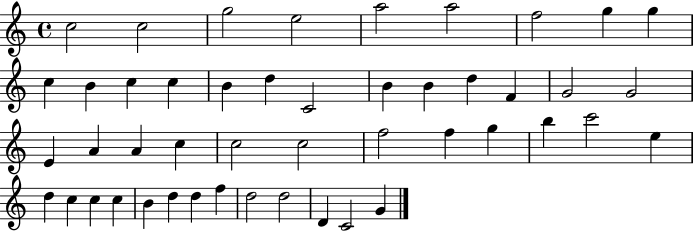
X:1
T:
M:C
L:1/8
K:C
c4 c4 | g4 e4 | a4 a4 | f4 g2 g2 |
c2 B2 c2 c2 | B2 d2 C4 | B2 B2 d2 F2 | G4 G4 |
E2 A2 A2 c2 | c4 c4 | f4 f2 g2 | b2 c'4 e2 |
d2 c2 c2 c2 | B2 d2 d2 f2 | d4 d4 | D2 C4 G2 |]